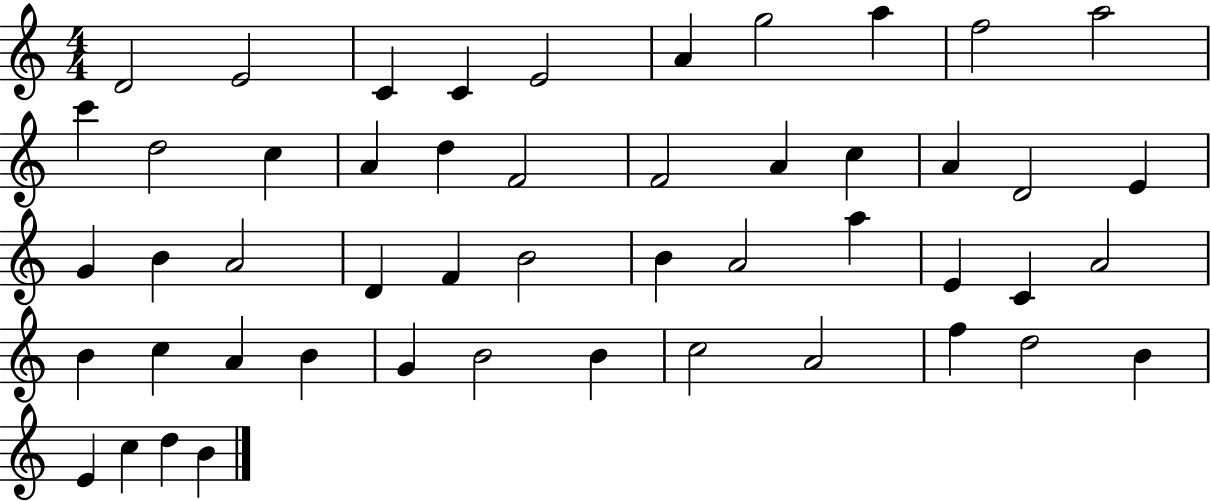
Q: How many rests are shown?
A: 0